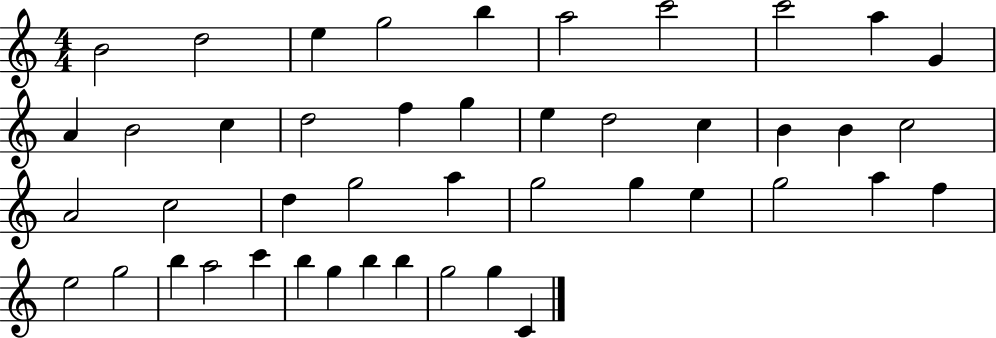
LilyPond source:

{
  \clef treble
  \numericTimeSignature
  \time 4/4
  \key c \major
  b'2 d''2 | e''4 g''2 b''4 | a''2 c'''2 | c'''2 a''4 g'4 | \break a'4 b'2 c''4 | d''2 f''4 g''4 | e''4 d''2 c''4 | b'4 b'4 c''2 | \break a'2 c''2 | d''4 g''2 a''4 | g''2 g''4 e''4 | g''2 a''4 f''4 | \break e''2 g''2 | b''4 a''2 c'''4 | b''4 g''4 b''4 b''4 | g''2 g''4 c'4 | \break \bar "|."
}